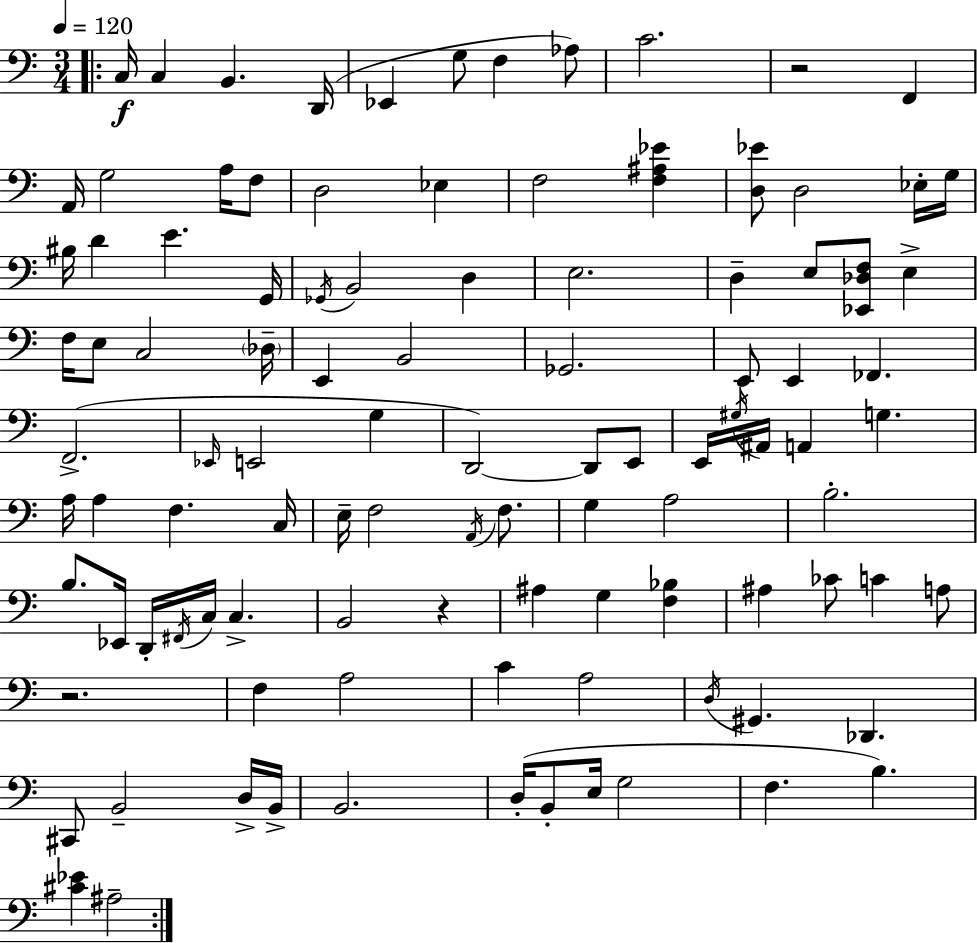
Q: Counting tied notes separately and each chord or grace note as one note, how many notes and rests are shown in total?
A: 104